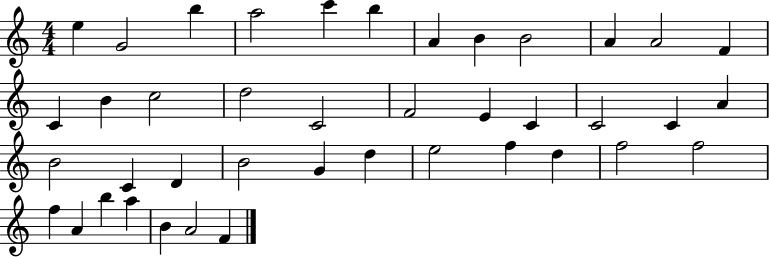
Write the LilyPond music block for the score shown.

{
  \clef treble
  \numericTimeSignature
  \time 4/4
  \key c \major
  e''4 g'2 b''4 | a''2 c'''4 b''4 | a'4 b'4 b'2 | a'4 a'2 f'4 | \break c'4 b'4 c''2 | d''2 c'2 | f'2 e'4 c'4 | c'2 c'4 a'4 | \break b'2 c'4 d'4 | b'2 g'4 d''4 | e''2 f''4 d''4 | f''2 f''2 | \break f''4 a'4 b''4 a''4 | b'4 a'2 f'4 | \bar "|."
}